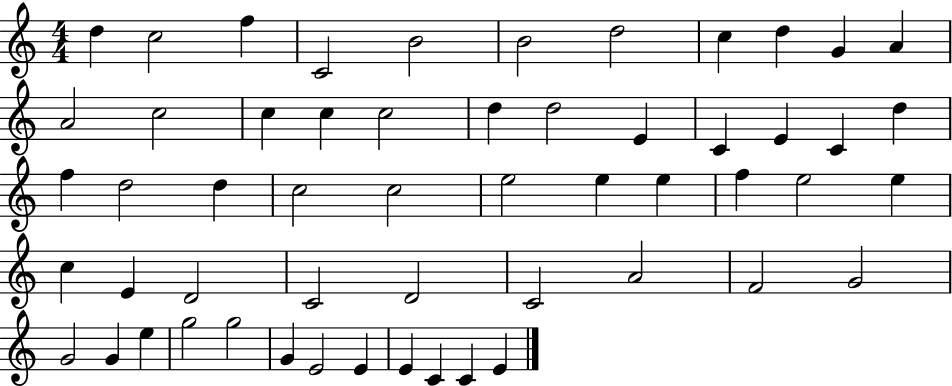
D5/q C5/h F5/q C4/h B4/h B4/h D5/h C5/q D5/q G4/q A4/q A4/h C5/h C5/q C5/q C5/h D5/q D5/h E4/q C4/q E4/q C4/q D5/q F5/q D5/h D5/q C5/h C5/h E5/h E5/q E5/q F5/q E5/h E5/q C5/q E4/q D4/h C4/h D4/h C4/h A4/h F4/h G4/h G4/h G4/q E5/q G5/h G5/h G4/q E4/h E4/q E4/q C4/q C4/q E4/q